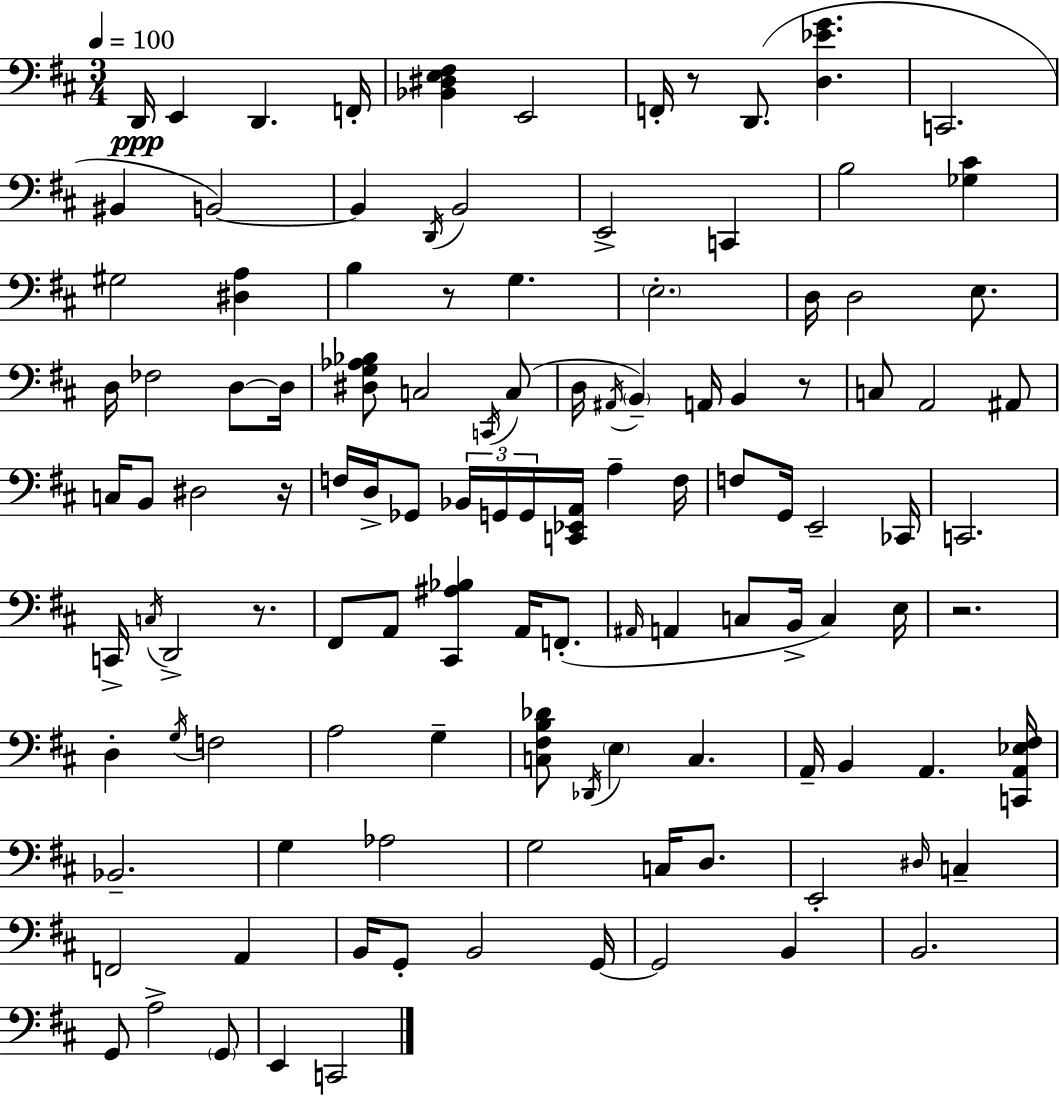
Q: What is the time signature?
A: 3/4